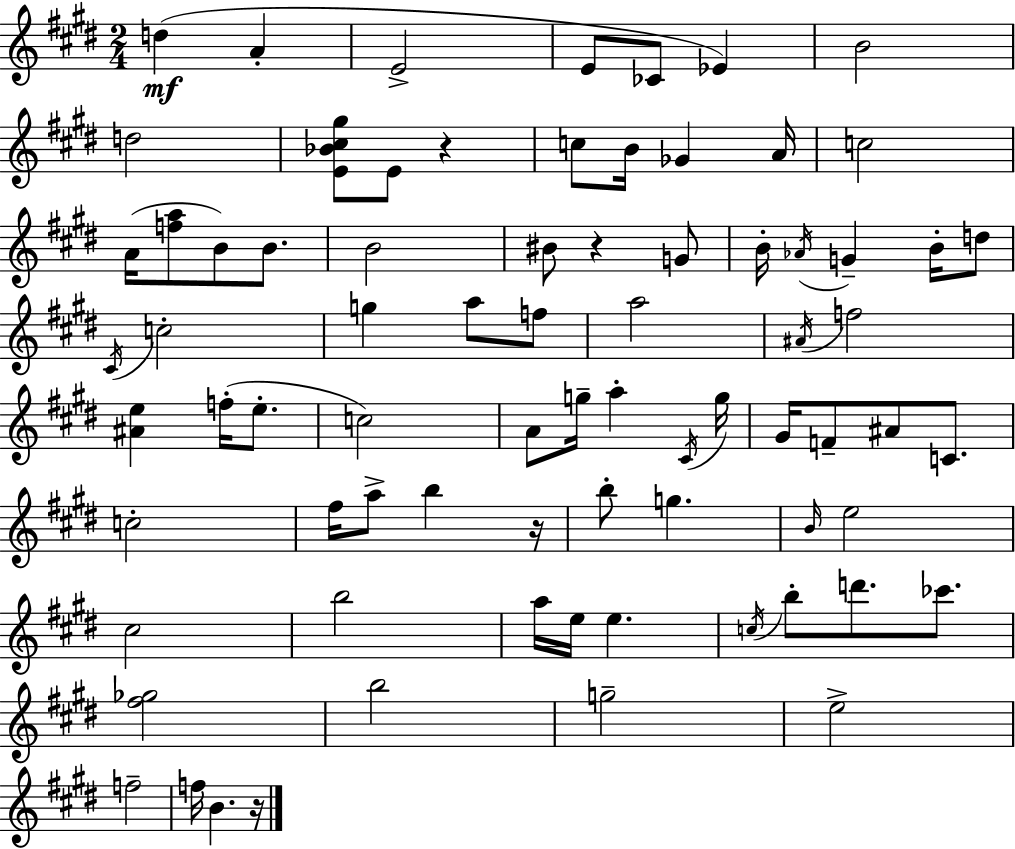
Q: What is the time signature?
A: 2/4